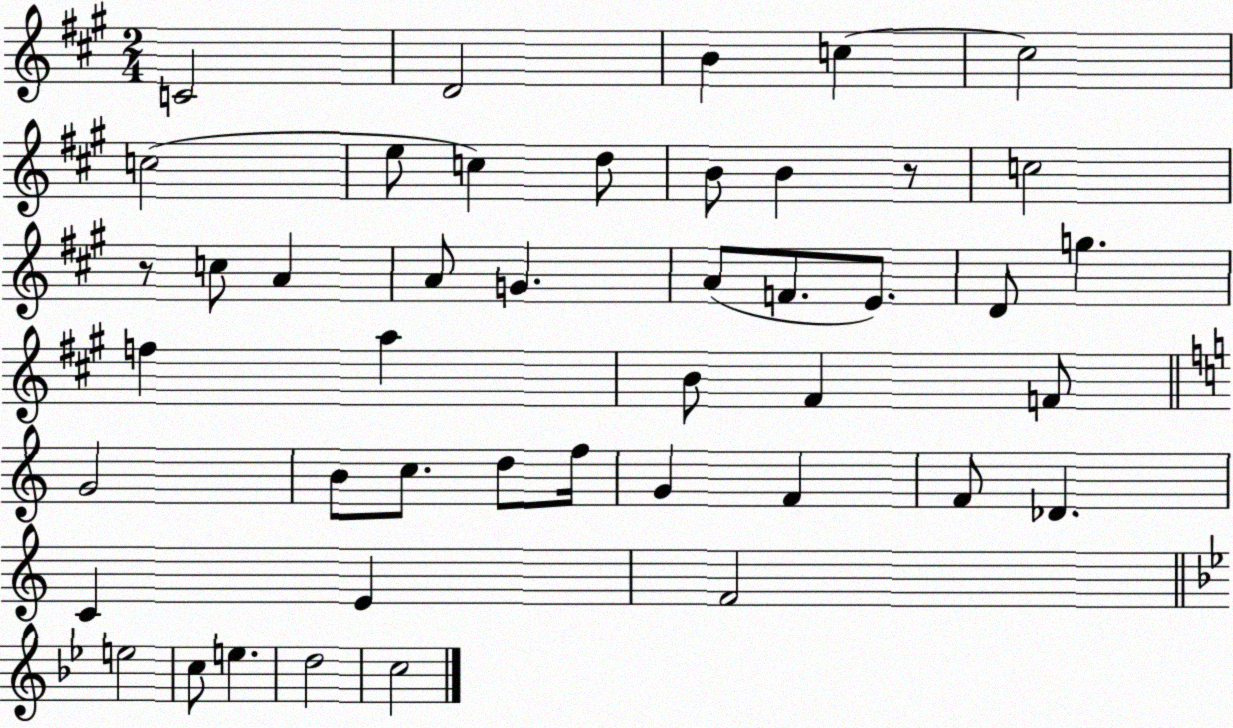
X:1
T:
M:2/4
L:1/8
K:A
=C4 | D4 | B2 =c2- | =c4 |
(=c4 | e =c2) d | B B2 z | =c4 |
z =c A2 | A =G3 | (A =F3/2 E3/2) | D =g3 |
=f2 a2 | B F2 =F ||
K:C
G4 | B c3/2 d f/2 | G2 F2 | F _D3 |
C2 E2 | F4 ||
K:Gm
=e4 | c =e3 | d4 | c4 |]